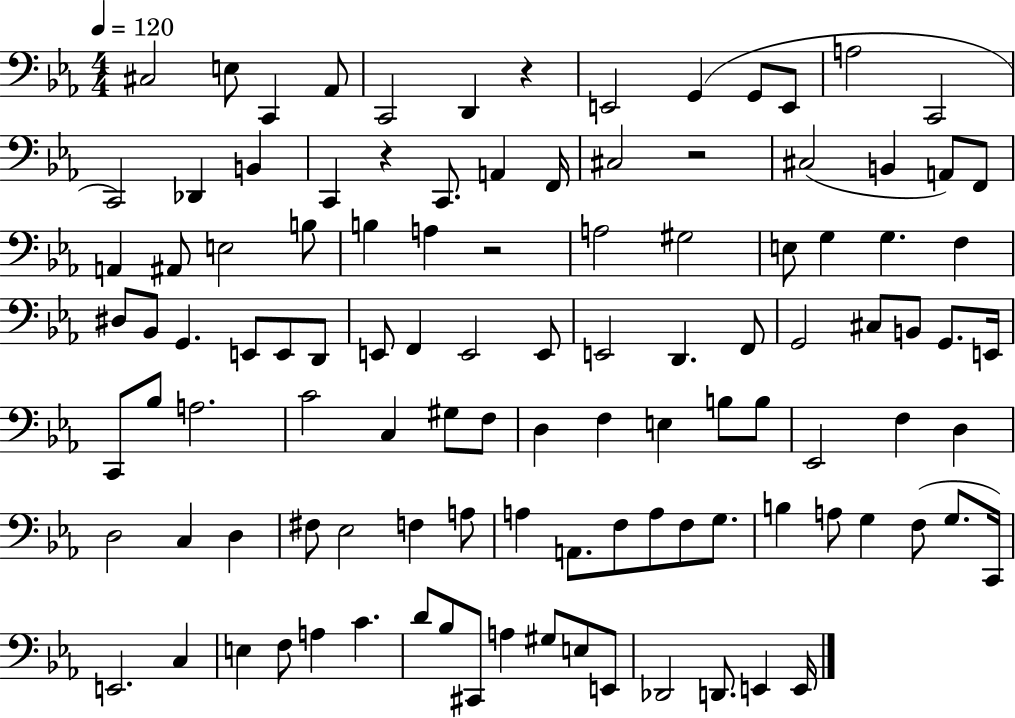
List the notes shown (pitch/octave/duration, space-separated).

C#3/h E3/e C2/q Ab2/e C2/h D2/q R/q E2/h G2/q G2/e E2/e A3/h C2/h C2/h Db2/q B2/q C2/q R/q C2/e. A2/q F2/s C#3/h R/h C#3/h B2/q A2/e F2/e A2/q A#2/e E3/h B3/e B3/q A3/q R/h A3/h G#3/h E3/e G3/q G3/q. F3/q D#3/e Bb2/e G2/q. E2/e E2/e D2/e E2/e F2/q E2/h E2/e E2/h D2/q. F2/e G2/h C#3/e B2/e G2/e. E2/s C2/e Bb3/e A3/h. C4/h C3/q G#3/e F3/e D3/q F3/q E3/q B3/e B3/e Eb2/h F3/q D3/q D3/h C3/q D3/q F#3/e Eb3/h F3/q A3/e A3/q A2/e. F3/e A3/e F3/e G3/e. B3/q A3/e G3/q F3/e G3/e. C2/s E2/h. C3/q E3/q F3/e A3/q C4/q. D4/e Bb3/e C#2/e A3/q G#3/e E3/e E2/e Db2/h D2/e. E2/q E2/s